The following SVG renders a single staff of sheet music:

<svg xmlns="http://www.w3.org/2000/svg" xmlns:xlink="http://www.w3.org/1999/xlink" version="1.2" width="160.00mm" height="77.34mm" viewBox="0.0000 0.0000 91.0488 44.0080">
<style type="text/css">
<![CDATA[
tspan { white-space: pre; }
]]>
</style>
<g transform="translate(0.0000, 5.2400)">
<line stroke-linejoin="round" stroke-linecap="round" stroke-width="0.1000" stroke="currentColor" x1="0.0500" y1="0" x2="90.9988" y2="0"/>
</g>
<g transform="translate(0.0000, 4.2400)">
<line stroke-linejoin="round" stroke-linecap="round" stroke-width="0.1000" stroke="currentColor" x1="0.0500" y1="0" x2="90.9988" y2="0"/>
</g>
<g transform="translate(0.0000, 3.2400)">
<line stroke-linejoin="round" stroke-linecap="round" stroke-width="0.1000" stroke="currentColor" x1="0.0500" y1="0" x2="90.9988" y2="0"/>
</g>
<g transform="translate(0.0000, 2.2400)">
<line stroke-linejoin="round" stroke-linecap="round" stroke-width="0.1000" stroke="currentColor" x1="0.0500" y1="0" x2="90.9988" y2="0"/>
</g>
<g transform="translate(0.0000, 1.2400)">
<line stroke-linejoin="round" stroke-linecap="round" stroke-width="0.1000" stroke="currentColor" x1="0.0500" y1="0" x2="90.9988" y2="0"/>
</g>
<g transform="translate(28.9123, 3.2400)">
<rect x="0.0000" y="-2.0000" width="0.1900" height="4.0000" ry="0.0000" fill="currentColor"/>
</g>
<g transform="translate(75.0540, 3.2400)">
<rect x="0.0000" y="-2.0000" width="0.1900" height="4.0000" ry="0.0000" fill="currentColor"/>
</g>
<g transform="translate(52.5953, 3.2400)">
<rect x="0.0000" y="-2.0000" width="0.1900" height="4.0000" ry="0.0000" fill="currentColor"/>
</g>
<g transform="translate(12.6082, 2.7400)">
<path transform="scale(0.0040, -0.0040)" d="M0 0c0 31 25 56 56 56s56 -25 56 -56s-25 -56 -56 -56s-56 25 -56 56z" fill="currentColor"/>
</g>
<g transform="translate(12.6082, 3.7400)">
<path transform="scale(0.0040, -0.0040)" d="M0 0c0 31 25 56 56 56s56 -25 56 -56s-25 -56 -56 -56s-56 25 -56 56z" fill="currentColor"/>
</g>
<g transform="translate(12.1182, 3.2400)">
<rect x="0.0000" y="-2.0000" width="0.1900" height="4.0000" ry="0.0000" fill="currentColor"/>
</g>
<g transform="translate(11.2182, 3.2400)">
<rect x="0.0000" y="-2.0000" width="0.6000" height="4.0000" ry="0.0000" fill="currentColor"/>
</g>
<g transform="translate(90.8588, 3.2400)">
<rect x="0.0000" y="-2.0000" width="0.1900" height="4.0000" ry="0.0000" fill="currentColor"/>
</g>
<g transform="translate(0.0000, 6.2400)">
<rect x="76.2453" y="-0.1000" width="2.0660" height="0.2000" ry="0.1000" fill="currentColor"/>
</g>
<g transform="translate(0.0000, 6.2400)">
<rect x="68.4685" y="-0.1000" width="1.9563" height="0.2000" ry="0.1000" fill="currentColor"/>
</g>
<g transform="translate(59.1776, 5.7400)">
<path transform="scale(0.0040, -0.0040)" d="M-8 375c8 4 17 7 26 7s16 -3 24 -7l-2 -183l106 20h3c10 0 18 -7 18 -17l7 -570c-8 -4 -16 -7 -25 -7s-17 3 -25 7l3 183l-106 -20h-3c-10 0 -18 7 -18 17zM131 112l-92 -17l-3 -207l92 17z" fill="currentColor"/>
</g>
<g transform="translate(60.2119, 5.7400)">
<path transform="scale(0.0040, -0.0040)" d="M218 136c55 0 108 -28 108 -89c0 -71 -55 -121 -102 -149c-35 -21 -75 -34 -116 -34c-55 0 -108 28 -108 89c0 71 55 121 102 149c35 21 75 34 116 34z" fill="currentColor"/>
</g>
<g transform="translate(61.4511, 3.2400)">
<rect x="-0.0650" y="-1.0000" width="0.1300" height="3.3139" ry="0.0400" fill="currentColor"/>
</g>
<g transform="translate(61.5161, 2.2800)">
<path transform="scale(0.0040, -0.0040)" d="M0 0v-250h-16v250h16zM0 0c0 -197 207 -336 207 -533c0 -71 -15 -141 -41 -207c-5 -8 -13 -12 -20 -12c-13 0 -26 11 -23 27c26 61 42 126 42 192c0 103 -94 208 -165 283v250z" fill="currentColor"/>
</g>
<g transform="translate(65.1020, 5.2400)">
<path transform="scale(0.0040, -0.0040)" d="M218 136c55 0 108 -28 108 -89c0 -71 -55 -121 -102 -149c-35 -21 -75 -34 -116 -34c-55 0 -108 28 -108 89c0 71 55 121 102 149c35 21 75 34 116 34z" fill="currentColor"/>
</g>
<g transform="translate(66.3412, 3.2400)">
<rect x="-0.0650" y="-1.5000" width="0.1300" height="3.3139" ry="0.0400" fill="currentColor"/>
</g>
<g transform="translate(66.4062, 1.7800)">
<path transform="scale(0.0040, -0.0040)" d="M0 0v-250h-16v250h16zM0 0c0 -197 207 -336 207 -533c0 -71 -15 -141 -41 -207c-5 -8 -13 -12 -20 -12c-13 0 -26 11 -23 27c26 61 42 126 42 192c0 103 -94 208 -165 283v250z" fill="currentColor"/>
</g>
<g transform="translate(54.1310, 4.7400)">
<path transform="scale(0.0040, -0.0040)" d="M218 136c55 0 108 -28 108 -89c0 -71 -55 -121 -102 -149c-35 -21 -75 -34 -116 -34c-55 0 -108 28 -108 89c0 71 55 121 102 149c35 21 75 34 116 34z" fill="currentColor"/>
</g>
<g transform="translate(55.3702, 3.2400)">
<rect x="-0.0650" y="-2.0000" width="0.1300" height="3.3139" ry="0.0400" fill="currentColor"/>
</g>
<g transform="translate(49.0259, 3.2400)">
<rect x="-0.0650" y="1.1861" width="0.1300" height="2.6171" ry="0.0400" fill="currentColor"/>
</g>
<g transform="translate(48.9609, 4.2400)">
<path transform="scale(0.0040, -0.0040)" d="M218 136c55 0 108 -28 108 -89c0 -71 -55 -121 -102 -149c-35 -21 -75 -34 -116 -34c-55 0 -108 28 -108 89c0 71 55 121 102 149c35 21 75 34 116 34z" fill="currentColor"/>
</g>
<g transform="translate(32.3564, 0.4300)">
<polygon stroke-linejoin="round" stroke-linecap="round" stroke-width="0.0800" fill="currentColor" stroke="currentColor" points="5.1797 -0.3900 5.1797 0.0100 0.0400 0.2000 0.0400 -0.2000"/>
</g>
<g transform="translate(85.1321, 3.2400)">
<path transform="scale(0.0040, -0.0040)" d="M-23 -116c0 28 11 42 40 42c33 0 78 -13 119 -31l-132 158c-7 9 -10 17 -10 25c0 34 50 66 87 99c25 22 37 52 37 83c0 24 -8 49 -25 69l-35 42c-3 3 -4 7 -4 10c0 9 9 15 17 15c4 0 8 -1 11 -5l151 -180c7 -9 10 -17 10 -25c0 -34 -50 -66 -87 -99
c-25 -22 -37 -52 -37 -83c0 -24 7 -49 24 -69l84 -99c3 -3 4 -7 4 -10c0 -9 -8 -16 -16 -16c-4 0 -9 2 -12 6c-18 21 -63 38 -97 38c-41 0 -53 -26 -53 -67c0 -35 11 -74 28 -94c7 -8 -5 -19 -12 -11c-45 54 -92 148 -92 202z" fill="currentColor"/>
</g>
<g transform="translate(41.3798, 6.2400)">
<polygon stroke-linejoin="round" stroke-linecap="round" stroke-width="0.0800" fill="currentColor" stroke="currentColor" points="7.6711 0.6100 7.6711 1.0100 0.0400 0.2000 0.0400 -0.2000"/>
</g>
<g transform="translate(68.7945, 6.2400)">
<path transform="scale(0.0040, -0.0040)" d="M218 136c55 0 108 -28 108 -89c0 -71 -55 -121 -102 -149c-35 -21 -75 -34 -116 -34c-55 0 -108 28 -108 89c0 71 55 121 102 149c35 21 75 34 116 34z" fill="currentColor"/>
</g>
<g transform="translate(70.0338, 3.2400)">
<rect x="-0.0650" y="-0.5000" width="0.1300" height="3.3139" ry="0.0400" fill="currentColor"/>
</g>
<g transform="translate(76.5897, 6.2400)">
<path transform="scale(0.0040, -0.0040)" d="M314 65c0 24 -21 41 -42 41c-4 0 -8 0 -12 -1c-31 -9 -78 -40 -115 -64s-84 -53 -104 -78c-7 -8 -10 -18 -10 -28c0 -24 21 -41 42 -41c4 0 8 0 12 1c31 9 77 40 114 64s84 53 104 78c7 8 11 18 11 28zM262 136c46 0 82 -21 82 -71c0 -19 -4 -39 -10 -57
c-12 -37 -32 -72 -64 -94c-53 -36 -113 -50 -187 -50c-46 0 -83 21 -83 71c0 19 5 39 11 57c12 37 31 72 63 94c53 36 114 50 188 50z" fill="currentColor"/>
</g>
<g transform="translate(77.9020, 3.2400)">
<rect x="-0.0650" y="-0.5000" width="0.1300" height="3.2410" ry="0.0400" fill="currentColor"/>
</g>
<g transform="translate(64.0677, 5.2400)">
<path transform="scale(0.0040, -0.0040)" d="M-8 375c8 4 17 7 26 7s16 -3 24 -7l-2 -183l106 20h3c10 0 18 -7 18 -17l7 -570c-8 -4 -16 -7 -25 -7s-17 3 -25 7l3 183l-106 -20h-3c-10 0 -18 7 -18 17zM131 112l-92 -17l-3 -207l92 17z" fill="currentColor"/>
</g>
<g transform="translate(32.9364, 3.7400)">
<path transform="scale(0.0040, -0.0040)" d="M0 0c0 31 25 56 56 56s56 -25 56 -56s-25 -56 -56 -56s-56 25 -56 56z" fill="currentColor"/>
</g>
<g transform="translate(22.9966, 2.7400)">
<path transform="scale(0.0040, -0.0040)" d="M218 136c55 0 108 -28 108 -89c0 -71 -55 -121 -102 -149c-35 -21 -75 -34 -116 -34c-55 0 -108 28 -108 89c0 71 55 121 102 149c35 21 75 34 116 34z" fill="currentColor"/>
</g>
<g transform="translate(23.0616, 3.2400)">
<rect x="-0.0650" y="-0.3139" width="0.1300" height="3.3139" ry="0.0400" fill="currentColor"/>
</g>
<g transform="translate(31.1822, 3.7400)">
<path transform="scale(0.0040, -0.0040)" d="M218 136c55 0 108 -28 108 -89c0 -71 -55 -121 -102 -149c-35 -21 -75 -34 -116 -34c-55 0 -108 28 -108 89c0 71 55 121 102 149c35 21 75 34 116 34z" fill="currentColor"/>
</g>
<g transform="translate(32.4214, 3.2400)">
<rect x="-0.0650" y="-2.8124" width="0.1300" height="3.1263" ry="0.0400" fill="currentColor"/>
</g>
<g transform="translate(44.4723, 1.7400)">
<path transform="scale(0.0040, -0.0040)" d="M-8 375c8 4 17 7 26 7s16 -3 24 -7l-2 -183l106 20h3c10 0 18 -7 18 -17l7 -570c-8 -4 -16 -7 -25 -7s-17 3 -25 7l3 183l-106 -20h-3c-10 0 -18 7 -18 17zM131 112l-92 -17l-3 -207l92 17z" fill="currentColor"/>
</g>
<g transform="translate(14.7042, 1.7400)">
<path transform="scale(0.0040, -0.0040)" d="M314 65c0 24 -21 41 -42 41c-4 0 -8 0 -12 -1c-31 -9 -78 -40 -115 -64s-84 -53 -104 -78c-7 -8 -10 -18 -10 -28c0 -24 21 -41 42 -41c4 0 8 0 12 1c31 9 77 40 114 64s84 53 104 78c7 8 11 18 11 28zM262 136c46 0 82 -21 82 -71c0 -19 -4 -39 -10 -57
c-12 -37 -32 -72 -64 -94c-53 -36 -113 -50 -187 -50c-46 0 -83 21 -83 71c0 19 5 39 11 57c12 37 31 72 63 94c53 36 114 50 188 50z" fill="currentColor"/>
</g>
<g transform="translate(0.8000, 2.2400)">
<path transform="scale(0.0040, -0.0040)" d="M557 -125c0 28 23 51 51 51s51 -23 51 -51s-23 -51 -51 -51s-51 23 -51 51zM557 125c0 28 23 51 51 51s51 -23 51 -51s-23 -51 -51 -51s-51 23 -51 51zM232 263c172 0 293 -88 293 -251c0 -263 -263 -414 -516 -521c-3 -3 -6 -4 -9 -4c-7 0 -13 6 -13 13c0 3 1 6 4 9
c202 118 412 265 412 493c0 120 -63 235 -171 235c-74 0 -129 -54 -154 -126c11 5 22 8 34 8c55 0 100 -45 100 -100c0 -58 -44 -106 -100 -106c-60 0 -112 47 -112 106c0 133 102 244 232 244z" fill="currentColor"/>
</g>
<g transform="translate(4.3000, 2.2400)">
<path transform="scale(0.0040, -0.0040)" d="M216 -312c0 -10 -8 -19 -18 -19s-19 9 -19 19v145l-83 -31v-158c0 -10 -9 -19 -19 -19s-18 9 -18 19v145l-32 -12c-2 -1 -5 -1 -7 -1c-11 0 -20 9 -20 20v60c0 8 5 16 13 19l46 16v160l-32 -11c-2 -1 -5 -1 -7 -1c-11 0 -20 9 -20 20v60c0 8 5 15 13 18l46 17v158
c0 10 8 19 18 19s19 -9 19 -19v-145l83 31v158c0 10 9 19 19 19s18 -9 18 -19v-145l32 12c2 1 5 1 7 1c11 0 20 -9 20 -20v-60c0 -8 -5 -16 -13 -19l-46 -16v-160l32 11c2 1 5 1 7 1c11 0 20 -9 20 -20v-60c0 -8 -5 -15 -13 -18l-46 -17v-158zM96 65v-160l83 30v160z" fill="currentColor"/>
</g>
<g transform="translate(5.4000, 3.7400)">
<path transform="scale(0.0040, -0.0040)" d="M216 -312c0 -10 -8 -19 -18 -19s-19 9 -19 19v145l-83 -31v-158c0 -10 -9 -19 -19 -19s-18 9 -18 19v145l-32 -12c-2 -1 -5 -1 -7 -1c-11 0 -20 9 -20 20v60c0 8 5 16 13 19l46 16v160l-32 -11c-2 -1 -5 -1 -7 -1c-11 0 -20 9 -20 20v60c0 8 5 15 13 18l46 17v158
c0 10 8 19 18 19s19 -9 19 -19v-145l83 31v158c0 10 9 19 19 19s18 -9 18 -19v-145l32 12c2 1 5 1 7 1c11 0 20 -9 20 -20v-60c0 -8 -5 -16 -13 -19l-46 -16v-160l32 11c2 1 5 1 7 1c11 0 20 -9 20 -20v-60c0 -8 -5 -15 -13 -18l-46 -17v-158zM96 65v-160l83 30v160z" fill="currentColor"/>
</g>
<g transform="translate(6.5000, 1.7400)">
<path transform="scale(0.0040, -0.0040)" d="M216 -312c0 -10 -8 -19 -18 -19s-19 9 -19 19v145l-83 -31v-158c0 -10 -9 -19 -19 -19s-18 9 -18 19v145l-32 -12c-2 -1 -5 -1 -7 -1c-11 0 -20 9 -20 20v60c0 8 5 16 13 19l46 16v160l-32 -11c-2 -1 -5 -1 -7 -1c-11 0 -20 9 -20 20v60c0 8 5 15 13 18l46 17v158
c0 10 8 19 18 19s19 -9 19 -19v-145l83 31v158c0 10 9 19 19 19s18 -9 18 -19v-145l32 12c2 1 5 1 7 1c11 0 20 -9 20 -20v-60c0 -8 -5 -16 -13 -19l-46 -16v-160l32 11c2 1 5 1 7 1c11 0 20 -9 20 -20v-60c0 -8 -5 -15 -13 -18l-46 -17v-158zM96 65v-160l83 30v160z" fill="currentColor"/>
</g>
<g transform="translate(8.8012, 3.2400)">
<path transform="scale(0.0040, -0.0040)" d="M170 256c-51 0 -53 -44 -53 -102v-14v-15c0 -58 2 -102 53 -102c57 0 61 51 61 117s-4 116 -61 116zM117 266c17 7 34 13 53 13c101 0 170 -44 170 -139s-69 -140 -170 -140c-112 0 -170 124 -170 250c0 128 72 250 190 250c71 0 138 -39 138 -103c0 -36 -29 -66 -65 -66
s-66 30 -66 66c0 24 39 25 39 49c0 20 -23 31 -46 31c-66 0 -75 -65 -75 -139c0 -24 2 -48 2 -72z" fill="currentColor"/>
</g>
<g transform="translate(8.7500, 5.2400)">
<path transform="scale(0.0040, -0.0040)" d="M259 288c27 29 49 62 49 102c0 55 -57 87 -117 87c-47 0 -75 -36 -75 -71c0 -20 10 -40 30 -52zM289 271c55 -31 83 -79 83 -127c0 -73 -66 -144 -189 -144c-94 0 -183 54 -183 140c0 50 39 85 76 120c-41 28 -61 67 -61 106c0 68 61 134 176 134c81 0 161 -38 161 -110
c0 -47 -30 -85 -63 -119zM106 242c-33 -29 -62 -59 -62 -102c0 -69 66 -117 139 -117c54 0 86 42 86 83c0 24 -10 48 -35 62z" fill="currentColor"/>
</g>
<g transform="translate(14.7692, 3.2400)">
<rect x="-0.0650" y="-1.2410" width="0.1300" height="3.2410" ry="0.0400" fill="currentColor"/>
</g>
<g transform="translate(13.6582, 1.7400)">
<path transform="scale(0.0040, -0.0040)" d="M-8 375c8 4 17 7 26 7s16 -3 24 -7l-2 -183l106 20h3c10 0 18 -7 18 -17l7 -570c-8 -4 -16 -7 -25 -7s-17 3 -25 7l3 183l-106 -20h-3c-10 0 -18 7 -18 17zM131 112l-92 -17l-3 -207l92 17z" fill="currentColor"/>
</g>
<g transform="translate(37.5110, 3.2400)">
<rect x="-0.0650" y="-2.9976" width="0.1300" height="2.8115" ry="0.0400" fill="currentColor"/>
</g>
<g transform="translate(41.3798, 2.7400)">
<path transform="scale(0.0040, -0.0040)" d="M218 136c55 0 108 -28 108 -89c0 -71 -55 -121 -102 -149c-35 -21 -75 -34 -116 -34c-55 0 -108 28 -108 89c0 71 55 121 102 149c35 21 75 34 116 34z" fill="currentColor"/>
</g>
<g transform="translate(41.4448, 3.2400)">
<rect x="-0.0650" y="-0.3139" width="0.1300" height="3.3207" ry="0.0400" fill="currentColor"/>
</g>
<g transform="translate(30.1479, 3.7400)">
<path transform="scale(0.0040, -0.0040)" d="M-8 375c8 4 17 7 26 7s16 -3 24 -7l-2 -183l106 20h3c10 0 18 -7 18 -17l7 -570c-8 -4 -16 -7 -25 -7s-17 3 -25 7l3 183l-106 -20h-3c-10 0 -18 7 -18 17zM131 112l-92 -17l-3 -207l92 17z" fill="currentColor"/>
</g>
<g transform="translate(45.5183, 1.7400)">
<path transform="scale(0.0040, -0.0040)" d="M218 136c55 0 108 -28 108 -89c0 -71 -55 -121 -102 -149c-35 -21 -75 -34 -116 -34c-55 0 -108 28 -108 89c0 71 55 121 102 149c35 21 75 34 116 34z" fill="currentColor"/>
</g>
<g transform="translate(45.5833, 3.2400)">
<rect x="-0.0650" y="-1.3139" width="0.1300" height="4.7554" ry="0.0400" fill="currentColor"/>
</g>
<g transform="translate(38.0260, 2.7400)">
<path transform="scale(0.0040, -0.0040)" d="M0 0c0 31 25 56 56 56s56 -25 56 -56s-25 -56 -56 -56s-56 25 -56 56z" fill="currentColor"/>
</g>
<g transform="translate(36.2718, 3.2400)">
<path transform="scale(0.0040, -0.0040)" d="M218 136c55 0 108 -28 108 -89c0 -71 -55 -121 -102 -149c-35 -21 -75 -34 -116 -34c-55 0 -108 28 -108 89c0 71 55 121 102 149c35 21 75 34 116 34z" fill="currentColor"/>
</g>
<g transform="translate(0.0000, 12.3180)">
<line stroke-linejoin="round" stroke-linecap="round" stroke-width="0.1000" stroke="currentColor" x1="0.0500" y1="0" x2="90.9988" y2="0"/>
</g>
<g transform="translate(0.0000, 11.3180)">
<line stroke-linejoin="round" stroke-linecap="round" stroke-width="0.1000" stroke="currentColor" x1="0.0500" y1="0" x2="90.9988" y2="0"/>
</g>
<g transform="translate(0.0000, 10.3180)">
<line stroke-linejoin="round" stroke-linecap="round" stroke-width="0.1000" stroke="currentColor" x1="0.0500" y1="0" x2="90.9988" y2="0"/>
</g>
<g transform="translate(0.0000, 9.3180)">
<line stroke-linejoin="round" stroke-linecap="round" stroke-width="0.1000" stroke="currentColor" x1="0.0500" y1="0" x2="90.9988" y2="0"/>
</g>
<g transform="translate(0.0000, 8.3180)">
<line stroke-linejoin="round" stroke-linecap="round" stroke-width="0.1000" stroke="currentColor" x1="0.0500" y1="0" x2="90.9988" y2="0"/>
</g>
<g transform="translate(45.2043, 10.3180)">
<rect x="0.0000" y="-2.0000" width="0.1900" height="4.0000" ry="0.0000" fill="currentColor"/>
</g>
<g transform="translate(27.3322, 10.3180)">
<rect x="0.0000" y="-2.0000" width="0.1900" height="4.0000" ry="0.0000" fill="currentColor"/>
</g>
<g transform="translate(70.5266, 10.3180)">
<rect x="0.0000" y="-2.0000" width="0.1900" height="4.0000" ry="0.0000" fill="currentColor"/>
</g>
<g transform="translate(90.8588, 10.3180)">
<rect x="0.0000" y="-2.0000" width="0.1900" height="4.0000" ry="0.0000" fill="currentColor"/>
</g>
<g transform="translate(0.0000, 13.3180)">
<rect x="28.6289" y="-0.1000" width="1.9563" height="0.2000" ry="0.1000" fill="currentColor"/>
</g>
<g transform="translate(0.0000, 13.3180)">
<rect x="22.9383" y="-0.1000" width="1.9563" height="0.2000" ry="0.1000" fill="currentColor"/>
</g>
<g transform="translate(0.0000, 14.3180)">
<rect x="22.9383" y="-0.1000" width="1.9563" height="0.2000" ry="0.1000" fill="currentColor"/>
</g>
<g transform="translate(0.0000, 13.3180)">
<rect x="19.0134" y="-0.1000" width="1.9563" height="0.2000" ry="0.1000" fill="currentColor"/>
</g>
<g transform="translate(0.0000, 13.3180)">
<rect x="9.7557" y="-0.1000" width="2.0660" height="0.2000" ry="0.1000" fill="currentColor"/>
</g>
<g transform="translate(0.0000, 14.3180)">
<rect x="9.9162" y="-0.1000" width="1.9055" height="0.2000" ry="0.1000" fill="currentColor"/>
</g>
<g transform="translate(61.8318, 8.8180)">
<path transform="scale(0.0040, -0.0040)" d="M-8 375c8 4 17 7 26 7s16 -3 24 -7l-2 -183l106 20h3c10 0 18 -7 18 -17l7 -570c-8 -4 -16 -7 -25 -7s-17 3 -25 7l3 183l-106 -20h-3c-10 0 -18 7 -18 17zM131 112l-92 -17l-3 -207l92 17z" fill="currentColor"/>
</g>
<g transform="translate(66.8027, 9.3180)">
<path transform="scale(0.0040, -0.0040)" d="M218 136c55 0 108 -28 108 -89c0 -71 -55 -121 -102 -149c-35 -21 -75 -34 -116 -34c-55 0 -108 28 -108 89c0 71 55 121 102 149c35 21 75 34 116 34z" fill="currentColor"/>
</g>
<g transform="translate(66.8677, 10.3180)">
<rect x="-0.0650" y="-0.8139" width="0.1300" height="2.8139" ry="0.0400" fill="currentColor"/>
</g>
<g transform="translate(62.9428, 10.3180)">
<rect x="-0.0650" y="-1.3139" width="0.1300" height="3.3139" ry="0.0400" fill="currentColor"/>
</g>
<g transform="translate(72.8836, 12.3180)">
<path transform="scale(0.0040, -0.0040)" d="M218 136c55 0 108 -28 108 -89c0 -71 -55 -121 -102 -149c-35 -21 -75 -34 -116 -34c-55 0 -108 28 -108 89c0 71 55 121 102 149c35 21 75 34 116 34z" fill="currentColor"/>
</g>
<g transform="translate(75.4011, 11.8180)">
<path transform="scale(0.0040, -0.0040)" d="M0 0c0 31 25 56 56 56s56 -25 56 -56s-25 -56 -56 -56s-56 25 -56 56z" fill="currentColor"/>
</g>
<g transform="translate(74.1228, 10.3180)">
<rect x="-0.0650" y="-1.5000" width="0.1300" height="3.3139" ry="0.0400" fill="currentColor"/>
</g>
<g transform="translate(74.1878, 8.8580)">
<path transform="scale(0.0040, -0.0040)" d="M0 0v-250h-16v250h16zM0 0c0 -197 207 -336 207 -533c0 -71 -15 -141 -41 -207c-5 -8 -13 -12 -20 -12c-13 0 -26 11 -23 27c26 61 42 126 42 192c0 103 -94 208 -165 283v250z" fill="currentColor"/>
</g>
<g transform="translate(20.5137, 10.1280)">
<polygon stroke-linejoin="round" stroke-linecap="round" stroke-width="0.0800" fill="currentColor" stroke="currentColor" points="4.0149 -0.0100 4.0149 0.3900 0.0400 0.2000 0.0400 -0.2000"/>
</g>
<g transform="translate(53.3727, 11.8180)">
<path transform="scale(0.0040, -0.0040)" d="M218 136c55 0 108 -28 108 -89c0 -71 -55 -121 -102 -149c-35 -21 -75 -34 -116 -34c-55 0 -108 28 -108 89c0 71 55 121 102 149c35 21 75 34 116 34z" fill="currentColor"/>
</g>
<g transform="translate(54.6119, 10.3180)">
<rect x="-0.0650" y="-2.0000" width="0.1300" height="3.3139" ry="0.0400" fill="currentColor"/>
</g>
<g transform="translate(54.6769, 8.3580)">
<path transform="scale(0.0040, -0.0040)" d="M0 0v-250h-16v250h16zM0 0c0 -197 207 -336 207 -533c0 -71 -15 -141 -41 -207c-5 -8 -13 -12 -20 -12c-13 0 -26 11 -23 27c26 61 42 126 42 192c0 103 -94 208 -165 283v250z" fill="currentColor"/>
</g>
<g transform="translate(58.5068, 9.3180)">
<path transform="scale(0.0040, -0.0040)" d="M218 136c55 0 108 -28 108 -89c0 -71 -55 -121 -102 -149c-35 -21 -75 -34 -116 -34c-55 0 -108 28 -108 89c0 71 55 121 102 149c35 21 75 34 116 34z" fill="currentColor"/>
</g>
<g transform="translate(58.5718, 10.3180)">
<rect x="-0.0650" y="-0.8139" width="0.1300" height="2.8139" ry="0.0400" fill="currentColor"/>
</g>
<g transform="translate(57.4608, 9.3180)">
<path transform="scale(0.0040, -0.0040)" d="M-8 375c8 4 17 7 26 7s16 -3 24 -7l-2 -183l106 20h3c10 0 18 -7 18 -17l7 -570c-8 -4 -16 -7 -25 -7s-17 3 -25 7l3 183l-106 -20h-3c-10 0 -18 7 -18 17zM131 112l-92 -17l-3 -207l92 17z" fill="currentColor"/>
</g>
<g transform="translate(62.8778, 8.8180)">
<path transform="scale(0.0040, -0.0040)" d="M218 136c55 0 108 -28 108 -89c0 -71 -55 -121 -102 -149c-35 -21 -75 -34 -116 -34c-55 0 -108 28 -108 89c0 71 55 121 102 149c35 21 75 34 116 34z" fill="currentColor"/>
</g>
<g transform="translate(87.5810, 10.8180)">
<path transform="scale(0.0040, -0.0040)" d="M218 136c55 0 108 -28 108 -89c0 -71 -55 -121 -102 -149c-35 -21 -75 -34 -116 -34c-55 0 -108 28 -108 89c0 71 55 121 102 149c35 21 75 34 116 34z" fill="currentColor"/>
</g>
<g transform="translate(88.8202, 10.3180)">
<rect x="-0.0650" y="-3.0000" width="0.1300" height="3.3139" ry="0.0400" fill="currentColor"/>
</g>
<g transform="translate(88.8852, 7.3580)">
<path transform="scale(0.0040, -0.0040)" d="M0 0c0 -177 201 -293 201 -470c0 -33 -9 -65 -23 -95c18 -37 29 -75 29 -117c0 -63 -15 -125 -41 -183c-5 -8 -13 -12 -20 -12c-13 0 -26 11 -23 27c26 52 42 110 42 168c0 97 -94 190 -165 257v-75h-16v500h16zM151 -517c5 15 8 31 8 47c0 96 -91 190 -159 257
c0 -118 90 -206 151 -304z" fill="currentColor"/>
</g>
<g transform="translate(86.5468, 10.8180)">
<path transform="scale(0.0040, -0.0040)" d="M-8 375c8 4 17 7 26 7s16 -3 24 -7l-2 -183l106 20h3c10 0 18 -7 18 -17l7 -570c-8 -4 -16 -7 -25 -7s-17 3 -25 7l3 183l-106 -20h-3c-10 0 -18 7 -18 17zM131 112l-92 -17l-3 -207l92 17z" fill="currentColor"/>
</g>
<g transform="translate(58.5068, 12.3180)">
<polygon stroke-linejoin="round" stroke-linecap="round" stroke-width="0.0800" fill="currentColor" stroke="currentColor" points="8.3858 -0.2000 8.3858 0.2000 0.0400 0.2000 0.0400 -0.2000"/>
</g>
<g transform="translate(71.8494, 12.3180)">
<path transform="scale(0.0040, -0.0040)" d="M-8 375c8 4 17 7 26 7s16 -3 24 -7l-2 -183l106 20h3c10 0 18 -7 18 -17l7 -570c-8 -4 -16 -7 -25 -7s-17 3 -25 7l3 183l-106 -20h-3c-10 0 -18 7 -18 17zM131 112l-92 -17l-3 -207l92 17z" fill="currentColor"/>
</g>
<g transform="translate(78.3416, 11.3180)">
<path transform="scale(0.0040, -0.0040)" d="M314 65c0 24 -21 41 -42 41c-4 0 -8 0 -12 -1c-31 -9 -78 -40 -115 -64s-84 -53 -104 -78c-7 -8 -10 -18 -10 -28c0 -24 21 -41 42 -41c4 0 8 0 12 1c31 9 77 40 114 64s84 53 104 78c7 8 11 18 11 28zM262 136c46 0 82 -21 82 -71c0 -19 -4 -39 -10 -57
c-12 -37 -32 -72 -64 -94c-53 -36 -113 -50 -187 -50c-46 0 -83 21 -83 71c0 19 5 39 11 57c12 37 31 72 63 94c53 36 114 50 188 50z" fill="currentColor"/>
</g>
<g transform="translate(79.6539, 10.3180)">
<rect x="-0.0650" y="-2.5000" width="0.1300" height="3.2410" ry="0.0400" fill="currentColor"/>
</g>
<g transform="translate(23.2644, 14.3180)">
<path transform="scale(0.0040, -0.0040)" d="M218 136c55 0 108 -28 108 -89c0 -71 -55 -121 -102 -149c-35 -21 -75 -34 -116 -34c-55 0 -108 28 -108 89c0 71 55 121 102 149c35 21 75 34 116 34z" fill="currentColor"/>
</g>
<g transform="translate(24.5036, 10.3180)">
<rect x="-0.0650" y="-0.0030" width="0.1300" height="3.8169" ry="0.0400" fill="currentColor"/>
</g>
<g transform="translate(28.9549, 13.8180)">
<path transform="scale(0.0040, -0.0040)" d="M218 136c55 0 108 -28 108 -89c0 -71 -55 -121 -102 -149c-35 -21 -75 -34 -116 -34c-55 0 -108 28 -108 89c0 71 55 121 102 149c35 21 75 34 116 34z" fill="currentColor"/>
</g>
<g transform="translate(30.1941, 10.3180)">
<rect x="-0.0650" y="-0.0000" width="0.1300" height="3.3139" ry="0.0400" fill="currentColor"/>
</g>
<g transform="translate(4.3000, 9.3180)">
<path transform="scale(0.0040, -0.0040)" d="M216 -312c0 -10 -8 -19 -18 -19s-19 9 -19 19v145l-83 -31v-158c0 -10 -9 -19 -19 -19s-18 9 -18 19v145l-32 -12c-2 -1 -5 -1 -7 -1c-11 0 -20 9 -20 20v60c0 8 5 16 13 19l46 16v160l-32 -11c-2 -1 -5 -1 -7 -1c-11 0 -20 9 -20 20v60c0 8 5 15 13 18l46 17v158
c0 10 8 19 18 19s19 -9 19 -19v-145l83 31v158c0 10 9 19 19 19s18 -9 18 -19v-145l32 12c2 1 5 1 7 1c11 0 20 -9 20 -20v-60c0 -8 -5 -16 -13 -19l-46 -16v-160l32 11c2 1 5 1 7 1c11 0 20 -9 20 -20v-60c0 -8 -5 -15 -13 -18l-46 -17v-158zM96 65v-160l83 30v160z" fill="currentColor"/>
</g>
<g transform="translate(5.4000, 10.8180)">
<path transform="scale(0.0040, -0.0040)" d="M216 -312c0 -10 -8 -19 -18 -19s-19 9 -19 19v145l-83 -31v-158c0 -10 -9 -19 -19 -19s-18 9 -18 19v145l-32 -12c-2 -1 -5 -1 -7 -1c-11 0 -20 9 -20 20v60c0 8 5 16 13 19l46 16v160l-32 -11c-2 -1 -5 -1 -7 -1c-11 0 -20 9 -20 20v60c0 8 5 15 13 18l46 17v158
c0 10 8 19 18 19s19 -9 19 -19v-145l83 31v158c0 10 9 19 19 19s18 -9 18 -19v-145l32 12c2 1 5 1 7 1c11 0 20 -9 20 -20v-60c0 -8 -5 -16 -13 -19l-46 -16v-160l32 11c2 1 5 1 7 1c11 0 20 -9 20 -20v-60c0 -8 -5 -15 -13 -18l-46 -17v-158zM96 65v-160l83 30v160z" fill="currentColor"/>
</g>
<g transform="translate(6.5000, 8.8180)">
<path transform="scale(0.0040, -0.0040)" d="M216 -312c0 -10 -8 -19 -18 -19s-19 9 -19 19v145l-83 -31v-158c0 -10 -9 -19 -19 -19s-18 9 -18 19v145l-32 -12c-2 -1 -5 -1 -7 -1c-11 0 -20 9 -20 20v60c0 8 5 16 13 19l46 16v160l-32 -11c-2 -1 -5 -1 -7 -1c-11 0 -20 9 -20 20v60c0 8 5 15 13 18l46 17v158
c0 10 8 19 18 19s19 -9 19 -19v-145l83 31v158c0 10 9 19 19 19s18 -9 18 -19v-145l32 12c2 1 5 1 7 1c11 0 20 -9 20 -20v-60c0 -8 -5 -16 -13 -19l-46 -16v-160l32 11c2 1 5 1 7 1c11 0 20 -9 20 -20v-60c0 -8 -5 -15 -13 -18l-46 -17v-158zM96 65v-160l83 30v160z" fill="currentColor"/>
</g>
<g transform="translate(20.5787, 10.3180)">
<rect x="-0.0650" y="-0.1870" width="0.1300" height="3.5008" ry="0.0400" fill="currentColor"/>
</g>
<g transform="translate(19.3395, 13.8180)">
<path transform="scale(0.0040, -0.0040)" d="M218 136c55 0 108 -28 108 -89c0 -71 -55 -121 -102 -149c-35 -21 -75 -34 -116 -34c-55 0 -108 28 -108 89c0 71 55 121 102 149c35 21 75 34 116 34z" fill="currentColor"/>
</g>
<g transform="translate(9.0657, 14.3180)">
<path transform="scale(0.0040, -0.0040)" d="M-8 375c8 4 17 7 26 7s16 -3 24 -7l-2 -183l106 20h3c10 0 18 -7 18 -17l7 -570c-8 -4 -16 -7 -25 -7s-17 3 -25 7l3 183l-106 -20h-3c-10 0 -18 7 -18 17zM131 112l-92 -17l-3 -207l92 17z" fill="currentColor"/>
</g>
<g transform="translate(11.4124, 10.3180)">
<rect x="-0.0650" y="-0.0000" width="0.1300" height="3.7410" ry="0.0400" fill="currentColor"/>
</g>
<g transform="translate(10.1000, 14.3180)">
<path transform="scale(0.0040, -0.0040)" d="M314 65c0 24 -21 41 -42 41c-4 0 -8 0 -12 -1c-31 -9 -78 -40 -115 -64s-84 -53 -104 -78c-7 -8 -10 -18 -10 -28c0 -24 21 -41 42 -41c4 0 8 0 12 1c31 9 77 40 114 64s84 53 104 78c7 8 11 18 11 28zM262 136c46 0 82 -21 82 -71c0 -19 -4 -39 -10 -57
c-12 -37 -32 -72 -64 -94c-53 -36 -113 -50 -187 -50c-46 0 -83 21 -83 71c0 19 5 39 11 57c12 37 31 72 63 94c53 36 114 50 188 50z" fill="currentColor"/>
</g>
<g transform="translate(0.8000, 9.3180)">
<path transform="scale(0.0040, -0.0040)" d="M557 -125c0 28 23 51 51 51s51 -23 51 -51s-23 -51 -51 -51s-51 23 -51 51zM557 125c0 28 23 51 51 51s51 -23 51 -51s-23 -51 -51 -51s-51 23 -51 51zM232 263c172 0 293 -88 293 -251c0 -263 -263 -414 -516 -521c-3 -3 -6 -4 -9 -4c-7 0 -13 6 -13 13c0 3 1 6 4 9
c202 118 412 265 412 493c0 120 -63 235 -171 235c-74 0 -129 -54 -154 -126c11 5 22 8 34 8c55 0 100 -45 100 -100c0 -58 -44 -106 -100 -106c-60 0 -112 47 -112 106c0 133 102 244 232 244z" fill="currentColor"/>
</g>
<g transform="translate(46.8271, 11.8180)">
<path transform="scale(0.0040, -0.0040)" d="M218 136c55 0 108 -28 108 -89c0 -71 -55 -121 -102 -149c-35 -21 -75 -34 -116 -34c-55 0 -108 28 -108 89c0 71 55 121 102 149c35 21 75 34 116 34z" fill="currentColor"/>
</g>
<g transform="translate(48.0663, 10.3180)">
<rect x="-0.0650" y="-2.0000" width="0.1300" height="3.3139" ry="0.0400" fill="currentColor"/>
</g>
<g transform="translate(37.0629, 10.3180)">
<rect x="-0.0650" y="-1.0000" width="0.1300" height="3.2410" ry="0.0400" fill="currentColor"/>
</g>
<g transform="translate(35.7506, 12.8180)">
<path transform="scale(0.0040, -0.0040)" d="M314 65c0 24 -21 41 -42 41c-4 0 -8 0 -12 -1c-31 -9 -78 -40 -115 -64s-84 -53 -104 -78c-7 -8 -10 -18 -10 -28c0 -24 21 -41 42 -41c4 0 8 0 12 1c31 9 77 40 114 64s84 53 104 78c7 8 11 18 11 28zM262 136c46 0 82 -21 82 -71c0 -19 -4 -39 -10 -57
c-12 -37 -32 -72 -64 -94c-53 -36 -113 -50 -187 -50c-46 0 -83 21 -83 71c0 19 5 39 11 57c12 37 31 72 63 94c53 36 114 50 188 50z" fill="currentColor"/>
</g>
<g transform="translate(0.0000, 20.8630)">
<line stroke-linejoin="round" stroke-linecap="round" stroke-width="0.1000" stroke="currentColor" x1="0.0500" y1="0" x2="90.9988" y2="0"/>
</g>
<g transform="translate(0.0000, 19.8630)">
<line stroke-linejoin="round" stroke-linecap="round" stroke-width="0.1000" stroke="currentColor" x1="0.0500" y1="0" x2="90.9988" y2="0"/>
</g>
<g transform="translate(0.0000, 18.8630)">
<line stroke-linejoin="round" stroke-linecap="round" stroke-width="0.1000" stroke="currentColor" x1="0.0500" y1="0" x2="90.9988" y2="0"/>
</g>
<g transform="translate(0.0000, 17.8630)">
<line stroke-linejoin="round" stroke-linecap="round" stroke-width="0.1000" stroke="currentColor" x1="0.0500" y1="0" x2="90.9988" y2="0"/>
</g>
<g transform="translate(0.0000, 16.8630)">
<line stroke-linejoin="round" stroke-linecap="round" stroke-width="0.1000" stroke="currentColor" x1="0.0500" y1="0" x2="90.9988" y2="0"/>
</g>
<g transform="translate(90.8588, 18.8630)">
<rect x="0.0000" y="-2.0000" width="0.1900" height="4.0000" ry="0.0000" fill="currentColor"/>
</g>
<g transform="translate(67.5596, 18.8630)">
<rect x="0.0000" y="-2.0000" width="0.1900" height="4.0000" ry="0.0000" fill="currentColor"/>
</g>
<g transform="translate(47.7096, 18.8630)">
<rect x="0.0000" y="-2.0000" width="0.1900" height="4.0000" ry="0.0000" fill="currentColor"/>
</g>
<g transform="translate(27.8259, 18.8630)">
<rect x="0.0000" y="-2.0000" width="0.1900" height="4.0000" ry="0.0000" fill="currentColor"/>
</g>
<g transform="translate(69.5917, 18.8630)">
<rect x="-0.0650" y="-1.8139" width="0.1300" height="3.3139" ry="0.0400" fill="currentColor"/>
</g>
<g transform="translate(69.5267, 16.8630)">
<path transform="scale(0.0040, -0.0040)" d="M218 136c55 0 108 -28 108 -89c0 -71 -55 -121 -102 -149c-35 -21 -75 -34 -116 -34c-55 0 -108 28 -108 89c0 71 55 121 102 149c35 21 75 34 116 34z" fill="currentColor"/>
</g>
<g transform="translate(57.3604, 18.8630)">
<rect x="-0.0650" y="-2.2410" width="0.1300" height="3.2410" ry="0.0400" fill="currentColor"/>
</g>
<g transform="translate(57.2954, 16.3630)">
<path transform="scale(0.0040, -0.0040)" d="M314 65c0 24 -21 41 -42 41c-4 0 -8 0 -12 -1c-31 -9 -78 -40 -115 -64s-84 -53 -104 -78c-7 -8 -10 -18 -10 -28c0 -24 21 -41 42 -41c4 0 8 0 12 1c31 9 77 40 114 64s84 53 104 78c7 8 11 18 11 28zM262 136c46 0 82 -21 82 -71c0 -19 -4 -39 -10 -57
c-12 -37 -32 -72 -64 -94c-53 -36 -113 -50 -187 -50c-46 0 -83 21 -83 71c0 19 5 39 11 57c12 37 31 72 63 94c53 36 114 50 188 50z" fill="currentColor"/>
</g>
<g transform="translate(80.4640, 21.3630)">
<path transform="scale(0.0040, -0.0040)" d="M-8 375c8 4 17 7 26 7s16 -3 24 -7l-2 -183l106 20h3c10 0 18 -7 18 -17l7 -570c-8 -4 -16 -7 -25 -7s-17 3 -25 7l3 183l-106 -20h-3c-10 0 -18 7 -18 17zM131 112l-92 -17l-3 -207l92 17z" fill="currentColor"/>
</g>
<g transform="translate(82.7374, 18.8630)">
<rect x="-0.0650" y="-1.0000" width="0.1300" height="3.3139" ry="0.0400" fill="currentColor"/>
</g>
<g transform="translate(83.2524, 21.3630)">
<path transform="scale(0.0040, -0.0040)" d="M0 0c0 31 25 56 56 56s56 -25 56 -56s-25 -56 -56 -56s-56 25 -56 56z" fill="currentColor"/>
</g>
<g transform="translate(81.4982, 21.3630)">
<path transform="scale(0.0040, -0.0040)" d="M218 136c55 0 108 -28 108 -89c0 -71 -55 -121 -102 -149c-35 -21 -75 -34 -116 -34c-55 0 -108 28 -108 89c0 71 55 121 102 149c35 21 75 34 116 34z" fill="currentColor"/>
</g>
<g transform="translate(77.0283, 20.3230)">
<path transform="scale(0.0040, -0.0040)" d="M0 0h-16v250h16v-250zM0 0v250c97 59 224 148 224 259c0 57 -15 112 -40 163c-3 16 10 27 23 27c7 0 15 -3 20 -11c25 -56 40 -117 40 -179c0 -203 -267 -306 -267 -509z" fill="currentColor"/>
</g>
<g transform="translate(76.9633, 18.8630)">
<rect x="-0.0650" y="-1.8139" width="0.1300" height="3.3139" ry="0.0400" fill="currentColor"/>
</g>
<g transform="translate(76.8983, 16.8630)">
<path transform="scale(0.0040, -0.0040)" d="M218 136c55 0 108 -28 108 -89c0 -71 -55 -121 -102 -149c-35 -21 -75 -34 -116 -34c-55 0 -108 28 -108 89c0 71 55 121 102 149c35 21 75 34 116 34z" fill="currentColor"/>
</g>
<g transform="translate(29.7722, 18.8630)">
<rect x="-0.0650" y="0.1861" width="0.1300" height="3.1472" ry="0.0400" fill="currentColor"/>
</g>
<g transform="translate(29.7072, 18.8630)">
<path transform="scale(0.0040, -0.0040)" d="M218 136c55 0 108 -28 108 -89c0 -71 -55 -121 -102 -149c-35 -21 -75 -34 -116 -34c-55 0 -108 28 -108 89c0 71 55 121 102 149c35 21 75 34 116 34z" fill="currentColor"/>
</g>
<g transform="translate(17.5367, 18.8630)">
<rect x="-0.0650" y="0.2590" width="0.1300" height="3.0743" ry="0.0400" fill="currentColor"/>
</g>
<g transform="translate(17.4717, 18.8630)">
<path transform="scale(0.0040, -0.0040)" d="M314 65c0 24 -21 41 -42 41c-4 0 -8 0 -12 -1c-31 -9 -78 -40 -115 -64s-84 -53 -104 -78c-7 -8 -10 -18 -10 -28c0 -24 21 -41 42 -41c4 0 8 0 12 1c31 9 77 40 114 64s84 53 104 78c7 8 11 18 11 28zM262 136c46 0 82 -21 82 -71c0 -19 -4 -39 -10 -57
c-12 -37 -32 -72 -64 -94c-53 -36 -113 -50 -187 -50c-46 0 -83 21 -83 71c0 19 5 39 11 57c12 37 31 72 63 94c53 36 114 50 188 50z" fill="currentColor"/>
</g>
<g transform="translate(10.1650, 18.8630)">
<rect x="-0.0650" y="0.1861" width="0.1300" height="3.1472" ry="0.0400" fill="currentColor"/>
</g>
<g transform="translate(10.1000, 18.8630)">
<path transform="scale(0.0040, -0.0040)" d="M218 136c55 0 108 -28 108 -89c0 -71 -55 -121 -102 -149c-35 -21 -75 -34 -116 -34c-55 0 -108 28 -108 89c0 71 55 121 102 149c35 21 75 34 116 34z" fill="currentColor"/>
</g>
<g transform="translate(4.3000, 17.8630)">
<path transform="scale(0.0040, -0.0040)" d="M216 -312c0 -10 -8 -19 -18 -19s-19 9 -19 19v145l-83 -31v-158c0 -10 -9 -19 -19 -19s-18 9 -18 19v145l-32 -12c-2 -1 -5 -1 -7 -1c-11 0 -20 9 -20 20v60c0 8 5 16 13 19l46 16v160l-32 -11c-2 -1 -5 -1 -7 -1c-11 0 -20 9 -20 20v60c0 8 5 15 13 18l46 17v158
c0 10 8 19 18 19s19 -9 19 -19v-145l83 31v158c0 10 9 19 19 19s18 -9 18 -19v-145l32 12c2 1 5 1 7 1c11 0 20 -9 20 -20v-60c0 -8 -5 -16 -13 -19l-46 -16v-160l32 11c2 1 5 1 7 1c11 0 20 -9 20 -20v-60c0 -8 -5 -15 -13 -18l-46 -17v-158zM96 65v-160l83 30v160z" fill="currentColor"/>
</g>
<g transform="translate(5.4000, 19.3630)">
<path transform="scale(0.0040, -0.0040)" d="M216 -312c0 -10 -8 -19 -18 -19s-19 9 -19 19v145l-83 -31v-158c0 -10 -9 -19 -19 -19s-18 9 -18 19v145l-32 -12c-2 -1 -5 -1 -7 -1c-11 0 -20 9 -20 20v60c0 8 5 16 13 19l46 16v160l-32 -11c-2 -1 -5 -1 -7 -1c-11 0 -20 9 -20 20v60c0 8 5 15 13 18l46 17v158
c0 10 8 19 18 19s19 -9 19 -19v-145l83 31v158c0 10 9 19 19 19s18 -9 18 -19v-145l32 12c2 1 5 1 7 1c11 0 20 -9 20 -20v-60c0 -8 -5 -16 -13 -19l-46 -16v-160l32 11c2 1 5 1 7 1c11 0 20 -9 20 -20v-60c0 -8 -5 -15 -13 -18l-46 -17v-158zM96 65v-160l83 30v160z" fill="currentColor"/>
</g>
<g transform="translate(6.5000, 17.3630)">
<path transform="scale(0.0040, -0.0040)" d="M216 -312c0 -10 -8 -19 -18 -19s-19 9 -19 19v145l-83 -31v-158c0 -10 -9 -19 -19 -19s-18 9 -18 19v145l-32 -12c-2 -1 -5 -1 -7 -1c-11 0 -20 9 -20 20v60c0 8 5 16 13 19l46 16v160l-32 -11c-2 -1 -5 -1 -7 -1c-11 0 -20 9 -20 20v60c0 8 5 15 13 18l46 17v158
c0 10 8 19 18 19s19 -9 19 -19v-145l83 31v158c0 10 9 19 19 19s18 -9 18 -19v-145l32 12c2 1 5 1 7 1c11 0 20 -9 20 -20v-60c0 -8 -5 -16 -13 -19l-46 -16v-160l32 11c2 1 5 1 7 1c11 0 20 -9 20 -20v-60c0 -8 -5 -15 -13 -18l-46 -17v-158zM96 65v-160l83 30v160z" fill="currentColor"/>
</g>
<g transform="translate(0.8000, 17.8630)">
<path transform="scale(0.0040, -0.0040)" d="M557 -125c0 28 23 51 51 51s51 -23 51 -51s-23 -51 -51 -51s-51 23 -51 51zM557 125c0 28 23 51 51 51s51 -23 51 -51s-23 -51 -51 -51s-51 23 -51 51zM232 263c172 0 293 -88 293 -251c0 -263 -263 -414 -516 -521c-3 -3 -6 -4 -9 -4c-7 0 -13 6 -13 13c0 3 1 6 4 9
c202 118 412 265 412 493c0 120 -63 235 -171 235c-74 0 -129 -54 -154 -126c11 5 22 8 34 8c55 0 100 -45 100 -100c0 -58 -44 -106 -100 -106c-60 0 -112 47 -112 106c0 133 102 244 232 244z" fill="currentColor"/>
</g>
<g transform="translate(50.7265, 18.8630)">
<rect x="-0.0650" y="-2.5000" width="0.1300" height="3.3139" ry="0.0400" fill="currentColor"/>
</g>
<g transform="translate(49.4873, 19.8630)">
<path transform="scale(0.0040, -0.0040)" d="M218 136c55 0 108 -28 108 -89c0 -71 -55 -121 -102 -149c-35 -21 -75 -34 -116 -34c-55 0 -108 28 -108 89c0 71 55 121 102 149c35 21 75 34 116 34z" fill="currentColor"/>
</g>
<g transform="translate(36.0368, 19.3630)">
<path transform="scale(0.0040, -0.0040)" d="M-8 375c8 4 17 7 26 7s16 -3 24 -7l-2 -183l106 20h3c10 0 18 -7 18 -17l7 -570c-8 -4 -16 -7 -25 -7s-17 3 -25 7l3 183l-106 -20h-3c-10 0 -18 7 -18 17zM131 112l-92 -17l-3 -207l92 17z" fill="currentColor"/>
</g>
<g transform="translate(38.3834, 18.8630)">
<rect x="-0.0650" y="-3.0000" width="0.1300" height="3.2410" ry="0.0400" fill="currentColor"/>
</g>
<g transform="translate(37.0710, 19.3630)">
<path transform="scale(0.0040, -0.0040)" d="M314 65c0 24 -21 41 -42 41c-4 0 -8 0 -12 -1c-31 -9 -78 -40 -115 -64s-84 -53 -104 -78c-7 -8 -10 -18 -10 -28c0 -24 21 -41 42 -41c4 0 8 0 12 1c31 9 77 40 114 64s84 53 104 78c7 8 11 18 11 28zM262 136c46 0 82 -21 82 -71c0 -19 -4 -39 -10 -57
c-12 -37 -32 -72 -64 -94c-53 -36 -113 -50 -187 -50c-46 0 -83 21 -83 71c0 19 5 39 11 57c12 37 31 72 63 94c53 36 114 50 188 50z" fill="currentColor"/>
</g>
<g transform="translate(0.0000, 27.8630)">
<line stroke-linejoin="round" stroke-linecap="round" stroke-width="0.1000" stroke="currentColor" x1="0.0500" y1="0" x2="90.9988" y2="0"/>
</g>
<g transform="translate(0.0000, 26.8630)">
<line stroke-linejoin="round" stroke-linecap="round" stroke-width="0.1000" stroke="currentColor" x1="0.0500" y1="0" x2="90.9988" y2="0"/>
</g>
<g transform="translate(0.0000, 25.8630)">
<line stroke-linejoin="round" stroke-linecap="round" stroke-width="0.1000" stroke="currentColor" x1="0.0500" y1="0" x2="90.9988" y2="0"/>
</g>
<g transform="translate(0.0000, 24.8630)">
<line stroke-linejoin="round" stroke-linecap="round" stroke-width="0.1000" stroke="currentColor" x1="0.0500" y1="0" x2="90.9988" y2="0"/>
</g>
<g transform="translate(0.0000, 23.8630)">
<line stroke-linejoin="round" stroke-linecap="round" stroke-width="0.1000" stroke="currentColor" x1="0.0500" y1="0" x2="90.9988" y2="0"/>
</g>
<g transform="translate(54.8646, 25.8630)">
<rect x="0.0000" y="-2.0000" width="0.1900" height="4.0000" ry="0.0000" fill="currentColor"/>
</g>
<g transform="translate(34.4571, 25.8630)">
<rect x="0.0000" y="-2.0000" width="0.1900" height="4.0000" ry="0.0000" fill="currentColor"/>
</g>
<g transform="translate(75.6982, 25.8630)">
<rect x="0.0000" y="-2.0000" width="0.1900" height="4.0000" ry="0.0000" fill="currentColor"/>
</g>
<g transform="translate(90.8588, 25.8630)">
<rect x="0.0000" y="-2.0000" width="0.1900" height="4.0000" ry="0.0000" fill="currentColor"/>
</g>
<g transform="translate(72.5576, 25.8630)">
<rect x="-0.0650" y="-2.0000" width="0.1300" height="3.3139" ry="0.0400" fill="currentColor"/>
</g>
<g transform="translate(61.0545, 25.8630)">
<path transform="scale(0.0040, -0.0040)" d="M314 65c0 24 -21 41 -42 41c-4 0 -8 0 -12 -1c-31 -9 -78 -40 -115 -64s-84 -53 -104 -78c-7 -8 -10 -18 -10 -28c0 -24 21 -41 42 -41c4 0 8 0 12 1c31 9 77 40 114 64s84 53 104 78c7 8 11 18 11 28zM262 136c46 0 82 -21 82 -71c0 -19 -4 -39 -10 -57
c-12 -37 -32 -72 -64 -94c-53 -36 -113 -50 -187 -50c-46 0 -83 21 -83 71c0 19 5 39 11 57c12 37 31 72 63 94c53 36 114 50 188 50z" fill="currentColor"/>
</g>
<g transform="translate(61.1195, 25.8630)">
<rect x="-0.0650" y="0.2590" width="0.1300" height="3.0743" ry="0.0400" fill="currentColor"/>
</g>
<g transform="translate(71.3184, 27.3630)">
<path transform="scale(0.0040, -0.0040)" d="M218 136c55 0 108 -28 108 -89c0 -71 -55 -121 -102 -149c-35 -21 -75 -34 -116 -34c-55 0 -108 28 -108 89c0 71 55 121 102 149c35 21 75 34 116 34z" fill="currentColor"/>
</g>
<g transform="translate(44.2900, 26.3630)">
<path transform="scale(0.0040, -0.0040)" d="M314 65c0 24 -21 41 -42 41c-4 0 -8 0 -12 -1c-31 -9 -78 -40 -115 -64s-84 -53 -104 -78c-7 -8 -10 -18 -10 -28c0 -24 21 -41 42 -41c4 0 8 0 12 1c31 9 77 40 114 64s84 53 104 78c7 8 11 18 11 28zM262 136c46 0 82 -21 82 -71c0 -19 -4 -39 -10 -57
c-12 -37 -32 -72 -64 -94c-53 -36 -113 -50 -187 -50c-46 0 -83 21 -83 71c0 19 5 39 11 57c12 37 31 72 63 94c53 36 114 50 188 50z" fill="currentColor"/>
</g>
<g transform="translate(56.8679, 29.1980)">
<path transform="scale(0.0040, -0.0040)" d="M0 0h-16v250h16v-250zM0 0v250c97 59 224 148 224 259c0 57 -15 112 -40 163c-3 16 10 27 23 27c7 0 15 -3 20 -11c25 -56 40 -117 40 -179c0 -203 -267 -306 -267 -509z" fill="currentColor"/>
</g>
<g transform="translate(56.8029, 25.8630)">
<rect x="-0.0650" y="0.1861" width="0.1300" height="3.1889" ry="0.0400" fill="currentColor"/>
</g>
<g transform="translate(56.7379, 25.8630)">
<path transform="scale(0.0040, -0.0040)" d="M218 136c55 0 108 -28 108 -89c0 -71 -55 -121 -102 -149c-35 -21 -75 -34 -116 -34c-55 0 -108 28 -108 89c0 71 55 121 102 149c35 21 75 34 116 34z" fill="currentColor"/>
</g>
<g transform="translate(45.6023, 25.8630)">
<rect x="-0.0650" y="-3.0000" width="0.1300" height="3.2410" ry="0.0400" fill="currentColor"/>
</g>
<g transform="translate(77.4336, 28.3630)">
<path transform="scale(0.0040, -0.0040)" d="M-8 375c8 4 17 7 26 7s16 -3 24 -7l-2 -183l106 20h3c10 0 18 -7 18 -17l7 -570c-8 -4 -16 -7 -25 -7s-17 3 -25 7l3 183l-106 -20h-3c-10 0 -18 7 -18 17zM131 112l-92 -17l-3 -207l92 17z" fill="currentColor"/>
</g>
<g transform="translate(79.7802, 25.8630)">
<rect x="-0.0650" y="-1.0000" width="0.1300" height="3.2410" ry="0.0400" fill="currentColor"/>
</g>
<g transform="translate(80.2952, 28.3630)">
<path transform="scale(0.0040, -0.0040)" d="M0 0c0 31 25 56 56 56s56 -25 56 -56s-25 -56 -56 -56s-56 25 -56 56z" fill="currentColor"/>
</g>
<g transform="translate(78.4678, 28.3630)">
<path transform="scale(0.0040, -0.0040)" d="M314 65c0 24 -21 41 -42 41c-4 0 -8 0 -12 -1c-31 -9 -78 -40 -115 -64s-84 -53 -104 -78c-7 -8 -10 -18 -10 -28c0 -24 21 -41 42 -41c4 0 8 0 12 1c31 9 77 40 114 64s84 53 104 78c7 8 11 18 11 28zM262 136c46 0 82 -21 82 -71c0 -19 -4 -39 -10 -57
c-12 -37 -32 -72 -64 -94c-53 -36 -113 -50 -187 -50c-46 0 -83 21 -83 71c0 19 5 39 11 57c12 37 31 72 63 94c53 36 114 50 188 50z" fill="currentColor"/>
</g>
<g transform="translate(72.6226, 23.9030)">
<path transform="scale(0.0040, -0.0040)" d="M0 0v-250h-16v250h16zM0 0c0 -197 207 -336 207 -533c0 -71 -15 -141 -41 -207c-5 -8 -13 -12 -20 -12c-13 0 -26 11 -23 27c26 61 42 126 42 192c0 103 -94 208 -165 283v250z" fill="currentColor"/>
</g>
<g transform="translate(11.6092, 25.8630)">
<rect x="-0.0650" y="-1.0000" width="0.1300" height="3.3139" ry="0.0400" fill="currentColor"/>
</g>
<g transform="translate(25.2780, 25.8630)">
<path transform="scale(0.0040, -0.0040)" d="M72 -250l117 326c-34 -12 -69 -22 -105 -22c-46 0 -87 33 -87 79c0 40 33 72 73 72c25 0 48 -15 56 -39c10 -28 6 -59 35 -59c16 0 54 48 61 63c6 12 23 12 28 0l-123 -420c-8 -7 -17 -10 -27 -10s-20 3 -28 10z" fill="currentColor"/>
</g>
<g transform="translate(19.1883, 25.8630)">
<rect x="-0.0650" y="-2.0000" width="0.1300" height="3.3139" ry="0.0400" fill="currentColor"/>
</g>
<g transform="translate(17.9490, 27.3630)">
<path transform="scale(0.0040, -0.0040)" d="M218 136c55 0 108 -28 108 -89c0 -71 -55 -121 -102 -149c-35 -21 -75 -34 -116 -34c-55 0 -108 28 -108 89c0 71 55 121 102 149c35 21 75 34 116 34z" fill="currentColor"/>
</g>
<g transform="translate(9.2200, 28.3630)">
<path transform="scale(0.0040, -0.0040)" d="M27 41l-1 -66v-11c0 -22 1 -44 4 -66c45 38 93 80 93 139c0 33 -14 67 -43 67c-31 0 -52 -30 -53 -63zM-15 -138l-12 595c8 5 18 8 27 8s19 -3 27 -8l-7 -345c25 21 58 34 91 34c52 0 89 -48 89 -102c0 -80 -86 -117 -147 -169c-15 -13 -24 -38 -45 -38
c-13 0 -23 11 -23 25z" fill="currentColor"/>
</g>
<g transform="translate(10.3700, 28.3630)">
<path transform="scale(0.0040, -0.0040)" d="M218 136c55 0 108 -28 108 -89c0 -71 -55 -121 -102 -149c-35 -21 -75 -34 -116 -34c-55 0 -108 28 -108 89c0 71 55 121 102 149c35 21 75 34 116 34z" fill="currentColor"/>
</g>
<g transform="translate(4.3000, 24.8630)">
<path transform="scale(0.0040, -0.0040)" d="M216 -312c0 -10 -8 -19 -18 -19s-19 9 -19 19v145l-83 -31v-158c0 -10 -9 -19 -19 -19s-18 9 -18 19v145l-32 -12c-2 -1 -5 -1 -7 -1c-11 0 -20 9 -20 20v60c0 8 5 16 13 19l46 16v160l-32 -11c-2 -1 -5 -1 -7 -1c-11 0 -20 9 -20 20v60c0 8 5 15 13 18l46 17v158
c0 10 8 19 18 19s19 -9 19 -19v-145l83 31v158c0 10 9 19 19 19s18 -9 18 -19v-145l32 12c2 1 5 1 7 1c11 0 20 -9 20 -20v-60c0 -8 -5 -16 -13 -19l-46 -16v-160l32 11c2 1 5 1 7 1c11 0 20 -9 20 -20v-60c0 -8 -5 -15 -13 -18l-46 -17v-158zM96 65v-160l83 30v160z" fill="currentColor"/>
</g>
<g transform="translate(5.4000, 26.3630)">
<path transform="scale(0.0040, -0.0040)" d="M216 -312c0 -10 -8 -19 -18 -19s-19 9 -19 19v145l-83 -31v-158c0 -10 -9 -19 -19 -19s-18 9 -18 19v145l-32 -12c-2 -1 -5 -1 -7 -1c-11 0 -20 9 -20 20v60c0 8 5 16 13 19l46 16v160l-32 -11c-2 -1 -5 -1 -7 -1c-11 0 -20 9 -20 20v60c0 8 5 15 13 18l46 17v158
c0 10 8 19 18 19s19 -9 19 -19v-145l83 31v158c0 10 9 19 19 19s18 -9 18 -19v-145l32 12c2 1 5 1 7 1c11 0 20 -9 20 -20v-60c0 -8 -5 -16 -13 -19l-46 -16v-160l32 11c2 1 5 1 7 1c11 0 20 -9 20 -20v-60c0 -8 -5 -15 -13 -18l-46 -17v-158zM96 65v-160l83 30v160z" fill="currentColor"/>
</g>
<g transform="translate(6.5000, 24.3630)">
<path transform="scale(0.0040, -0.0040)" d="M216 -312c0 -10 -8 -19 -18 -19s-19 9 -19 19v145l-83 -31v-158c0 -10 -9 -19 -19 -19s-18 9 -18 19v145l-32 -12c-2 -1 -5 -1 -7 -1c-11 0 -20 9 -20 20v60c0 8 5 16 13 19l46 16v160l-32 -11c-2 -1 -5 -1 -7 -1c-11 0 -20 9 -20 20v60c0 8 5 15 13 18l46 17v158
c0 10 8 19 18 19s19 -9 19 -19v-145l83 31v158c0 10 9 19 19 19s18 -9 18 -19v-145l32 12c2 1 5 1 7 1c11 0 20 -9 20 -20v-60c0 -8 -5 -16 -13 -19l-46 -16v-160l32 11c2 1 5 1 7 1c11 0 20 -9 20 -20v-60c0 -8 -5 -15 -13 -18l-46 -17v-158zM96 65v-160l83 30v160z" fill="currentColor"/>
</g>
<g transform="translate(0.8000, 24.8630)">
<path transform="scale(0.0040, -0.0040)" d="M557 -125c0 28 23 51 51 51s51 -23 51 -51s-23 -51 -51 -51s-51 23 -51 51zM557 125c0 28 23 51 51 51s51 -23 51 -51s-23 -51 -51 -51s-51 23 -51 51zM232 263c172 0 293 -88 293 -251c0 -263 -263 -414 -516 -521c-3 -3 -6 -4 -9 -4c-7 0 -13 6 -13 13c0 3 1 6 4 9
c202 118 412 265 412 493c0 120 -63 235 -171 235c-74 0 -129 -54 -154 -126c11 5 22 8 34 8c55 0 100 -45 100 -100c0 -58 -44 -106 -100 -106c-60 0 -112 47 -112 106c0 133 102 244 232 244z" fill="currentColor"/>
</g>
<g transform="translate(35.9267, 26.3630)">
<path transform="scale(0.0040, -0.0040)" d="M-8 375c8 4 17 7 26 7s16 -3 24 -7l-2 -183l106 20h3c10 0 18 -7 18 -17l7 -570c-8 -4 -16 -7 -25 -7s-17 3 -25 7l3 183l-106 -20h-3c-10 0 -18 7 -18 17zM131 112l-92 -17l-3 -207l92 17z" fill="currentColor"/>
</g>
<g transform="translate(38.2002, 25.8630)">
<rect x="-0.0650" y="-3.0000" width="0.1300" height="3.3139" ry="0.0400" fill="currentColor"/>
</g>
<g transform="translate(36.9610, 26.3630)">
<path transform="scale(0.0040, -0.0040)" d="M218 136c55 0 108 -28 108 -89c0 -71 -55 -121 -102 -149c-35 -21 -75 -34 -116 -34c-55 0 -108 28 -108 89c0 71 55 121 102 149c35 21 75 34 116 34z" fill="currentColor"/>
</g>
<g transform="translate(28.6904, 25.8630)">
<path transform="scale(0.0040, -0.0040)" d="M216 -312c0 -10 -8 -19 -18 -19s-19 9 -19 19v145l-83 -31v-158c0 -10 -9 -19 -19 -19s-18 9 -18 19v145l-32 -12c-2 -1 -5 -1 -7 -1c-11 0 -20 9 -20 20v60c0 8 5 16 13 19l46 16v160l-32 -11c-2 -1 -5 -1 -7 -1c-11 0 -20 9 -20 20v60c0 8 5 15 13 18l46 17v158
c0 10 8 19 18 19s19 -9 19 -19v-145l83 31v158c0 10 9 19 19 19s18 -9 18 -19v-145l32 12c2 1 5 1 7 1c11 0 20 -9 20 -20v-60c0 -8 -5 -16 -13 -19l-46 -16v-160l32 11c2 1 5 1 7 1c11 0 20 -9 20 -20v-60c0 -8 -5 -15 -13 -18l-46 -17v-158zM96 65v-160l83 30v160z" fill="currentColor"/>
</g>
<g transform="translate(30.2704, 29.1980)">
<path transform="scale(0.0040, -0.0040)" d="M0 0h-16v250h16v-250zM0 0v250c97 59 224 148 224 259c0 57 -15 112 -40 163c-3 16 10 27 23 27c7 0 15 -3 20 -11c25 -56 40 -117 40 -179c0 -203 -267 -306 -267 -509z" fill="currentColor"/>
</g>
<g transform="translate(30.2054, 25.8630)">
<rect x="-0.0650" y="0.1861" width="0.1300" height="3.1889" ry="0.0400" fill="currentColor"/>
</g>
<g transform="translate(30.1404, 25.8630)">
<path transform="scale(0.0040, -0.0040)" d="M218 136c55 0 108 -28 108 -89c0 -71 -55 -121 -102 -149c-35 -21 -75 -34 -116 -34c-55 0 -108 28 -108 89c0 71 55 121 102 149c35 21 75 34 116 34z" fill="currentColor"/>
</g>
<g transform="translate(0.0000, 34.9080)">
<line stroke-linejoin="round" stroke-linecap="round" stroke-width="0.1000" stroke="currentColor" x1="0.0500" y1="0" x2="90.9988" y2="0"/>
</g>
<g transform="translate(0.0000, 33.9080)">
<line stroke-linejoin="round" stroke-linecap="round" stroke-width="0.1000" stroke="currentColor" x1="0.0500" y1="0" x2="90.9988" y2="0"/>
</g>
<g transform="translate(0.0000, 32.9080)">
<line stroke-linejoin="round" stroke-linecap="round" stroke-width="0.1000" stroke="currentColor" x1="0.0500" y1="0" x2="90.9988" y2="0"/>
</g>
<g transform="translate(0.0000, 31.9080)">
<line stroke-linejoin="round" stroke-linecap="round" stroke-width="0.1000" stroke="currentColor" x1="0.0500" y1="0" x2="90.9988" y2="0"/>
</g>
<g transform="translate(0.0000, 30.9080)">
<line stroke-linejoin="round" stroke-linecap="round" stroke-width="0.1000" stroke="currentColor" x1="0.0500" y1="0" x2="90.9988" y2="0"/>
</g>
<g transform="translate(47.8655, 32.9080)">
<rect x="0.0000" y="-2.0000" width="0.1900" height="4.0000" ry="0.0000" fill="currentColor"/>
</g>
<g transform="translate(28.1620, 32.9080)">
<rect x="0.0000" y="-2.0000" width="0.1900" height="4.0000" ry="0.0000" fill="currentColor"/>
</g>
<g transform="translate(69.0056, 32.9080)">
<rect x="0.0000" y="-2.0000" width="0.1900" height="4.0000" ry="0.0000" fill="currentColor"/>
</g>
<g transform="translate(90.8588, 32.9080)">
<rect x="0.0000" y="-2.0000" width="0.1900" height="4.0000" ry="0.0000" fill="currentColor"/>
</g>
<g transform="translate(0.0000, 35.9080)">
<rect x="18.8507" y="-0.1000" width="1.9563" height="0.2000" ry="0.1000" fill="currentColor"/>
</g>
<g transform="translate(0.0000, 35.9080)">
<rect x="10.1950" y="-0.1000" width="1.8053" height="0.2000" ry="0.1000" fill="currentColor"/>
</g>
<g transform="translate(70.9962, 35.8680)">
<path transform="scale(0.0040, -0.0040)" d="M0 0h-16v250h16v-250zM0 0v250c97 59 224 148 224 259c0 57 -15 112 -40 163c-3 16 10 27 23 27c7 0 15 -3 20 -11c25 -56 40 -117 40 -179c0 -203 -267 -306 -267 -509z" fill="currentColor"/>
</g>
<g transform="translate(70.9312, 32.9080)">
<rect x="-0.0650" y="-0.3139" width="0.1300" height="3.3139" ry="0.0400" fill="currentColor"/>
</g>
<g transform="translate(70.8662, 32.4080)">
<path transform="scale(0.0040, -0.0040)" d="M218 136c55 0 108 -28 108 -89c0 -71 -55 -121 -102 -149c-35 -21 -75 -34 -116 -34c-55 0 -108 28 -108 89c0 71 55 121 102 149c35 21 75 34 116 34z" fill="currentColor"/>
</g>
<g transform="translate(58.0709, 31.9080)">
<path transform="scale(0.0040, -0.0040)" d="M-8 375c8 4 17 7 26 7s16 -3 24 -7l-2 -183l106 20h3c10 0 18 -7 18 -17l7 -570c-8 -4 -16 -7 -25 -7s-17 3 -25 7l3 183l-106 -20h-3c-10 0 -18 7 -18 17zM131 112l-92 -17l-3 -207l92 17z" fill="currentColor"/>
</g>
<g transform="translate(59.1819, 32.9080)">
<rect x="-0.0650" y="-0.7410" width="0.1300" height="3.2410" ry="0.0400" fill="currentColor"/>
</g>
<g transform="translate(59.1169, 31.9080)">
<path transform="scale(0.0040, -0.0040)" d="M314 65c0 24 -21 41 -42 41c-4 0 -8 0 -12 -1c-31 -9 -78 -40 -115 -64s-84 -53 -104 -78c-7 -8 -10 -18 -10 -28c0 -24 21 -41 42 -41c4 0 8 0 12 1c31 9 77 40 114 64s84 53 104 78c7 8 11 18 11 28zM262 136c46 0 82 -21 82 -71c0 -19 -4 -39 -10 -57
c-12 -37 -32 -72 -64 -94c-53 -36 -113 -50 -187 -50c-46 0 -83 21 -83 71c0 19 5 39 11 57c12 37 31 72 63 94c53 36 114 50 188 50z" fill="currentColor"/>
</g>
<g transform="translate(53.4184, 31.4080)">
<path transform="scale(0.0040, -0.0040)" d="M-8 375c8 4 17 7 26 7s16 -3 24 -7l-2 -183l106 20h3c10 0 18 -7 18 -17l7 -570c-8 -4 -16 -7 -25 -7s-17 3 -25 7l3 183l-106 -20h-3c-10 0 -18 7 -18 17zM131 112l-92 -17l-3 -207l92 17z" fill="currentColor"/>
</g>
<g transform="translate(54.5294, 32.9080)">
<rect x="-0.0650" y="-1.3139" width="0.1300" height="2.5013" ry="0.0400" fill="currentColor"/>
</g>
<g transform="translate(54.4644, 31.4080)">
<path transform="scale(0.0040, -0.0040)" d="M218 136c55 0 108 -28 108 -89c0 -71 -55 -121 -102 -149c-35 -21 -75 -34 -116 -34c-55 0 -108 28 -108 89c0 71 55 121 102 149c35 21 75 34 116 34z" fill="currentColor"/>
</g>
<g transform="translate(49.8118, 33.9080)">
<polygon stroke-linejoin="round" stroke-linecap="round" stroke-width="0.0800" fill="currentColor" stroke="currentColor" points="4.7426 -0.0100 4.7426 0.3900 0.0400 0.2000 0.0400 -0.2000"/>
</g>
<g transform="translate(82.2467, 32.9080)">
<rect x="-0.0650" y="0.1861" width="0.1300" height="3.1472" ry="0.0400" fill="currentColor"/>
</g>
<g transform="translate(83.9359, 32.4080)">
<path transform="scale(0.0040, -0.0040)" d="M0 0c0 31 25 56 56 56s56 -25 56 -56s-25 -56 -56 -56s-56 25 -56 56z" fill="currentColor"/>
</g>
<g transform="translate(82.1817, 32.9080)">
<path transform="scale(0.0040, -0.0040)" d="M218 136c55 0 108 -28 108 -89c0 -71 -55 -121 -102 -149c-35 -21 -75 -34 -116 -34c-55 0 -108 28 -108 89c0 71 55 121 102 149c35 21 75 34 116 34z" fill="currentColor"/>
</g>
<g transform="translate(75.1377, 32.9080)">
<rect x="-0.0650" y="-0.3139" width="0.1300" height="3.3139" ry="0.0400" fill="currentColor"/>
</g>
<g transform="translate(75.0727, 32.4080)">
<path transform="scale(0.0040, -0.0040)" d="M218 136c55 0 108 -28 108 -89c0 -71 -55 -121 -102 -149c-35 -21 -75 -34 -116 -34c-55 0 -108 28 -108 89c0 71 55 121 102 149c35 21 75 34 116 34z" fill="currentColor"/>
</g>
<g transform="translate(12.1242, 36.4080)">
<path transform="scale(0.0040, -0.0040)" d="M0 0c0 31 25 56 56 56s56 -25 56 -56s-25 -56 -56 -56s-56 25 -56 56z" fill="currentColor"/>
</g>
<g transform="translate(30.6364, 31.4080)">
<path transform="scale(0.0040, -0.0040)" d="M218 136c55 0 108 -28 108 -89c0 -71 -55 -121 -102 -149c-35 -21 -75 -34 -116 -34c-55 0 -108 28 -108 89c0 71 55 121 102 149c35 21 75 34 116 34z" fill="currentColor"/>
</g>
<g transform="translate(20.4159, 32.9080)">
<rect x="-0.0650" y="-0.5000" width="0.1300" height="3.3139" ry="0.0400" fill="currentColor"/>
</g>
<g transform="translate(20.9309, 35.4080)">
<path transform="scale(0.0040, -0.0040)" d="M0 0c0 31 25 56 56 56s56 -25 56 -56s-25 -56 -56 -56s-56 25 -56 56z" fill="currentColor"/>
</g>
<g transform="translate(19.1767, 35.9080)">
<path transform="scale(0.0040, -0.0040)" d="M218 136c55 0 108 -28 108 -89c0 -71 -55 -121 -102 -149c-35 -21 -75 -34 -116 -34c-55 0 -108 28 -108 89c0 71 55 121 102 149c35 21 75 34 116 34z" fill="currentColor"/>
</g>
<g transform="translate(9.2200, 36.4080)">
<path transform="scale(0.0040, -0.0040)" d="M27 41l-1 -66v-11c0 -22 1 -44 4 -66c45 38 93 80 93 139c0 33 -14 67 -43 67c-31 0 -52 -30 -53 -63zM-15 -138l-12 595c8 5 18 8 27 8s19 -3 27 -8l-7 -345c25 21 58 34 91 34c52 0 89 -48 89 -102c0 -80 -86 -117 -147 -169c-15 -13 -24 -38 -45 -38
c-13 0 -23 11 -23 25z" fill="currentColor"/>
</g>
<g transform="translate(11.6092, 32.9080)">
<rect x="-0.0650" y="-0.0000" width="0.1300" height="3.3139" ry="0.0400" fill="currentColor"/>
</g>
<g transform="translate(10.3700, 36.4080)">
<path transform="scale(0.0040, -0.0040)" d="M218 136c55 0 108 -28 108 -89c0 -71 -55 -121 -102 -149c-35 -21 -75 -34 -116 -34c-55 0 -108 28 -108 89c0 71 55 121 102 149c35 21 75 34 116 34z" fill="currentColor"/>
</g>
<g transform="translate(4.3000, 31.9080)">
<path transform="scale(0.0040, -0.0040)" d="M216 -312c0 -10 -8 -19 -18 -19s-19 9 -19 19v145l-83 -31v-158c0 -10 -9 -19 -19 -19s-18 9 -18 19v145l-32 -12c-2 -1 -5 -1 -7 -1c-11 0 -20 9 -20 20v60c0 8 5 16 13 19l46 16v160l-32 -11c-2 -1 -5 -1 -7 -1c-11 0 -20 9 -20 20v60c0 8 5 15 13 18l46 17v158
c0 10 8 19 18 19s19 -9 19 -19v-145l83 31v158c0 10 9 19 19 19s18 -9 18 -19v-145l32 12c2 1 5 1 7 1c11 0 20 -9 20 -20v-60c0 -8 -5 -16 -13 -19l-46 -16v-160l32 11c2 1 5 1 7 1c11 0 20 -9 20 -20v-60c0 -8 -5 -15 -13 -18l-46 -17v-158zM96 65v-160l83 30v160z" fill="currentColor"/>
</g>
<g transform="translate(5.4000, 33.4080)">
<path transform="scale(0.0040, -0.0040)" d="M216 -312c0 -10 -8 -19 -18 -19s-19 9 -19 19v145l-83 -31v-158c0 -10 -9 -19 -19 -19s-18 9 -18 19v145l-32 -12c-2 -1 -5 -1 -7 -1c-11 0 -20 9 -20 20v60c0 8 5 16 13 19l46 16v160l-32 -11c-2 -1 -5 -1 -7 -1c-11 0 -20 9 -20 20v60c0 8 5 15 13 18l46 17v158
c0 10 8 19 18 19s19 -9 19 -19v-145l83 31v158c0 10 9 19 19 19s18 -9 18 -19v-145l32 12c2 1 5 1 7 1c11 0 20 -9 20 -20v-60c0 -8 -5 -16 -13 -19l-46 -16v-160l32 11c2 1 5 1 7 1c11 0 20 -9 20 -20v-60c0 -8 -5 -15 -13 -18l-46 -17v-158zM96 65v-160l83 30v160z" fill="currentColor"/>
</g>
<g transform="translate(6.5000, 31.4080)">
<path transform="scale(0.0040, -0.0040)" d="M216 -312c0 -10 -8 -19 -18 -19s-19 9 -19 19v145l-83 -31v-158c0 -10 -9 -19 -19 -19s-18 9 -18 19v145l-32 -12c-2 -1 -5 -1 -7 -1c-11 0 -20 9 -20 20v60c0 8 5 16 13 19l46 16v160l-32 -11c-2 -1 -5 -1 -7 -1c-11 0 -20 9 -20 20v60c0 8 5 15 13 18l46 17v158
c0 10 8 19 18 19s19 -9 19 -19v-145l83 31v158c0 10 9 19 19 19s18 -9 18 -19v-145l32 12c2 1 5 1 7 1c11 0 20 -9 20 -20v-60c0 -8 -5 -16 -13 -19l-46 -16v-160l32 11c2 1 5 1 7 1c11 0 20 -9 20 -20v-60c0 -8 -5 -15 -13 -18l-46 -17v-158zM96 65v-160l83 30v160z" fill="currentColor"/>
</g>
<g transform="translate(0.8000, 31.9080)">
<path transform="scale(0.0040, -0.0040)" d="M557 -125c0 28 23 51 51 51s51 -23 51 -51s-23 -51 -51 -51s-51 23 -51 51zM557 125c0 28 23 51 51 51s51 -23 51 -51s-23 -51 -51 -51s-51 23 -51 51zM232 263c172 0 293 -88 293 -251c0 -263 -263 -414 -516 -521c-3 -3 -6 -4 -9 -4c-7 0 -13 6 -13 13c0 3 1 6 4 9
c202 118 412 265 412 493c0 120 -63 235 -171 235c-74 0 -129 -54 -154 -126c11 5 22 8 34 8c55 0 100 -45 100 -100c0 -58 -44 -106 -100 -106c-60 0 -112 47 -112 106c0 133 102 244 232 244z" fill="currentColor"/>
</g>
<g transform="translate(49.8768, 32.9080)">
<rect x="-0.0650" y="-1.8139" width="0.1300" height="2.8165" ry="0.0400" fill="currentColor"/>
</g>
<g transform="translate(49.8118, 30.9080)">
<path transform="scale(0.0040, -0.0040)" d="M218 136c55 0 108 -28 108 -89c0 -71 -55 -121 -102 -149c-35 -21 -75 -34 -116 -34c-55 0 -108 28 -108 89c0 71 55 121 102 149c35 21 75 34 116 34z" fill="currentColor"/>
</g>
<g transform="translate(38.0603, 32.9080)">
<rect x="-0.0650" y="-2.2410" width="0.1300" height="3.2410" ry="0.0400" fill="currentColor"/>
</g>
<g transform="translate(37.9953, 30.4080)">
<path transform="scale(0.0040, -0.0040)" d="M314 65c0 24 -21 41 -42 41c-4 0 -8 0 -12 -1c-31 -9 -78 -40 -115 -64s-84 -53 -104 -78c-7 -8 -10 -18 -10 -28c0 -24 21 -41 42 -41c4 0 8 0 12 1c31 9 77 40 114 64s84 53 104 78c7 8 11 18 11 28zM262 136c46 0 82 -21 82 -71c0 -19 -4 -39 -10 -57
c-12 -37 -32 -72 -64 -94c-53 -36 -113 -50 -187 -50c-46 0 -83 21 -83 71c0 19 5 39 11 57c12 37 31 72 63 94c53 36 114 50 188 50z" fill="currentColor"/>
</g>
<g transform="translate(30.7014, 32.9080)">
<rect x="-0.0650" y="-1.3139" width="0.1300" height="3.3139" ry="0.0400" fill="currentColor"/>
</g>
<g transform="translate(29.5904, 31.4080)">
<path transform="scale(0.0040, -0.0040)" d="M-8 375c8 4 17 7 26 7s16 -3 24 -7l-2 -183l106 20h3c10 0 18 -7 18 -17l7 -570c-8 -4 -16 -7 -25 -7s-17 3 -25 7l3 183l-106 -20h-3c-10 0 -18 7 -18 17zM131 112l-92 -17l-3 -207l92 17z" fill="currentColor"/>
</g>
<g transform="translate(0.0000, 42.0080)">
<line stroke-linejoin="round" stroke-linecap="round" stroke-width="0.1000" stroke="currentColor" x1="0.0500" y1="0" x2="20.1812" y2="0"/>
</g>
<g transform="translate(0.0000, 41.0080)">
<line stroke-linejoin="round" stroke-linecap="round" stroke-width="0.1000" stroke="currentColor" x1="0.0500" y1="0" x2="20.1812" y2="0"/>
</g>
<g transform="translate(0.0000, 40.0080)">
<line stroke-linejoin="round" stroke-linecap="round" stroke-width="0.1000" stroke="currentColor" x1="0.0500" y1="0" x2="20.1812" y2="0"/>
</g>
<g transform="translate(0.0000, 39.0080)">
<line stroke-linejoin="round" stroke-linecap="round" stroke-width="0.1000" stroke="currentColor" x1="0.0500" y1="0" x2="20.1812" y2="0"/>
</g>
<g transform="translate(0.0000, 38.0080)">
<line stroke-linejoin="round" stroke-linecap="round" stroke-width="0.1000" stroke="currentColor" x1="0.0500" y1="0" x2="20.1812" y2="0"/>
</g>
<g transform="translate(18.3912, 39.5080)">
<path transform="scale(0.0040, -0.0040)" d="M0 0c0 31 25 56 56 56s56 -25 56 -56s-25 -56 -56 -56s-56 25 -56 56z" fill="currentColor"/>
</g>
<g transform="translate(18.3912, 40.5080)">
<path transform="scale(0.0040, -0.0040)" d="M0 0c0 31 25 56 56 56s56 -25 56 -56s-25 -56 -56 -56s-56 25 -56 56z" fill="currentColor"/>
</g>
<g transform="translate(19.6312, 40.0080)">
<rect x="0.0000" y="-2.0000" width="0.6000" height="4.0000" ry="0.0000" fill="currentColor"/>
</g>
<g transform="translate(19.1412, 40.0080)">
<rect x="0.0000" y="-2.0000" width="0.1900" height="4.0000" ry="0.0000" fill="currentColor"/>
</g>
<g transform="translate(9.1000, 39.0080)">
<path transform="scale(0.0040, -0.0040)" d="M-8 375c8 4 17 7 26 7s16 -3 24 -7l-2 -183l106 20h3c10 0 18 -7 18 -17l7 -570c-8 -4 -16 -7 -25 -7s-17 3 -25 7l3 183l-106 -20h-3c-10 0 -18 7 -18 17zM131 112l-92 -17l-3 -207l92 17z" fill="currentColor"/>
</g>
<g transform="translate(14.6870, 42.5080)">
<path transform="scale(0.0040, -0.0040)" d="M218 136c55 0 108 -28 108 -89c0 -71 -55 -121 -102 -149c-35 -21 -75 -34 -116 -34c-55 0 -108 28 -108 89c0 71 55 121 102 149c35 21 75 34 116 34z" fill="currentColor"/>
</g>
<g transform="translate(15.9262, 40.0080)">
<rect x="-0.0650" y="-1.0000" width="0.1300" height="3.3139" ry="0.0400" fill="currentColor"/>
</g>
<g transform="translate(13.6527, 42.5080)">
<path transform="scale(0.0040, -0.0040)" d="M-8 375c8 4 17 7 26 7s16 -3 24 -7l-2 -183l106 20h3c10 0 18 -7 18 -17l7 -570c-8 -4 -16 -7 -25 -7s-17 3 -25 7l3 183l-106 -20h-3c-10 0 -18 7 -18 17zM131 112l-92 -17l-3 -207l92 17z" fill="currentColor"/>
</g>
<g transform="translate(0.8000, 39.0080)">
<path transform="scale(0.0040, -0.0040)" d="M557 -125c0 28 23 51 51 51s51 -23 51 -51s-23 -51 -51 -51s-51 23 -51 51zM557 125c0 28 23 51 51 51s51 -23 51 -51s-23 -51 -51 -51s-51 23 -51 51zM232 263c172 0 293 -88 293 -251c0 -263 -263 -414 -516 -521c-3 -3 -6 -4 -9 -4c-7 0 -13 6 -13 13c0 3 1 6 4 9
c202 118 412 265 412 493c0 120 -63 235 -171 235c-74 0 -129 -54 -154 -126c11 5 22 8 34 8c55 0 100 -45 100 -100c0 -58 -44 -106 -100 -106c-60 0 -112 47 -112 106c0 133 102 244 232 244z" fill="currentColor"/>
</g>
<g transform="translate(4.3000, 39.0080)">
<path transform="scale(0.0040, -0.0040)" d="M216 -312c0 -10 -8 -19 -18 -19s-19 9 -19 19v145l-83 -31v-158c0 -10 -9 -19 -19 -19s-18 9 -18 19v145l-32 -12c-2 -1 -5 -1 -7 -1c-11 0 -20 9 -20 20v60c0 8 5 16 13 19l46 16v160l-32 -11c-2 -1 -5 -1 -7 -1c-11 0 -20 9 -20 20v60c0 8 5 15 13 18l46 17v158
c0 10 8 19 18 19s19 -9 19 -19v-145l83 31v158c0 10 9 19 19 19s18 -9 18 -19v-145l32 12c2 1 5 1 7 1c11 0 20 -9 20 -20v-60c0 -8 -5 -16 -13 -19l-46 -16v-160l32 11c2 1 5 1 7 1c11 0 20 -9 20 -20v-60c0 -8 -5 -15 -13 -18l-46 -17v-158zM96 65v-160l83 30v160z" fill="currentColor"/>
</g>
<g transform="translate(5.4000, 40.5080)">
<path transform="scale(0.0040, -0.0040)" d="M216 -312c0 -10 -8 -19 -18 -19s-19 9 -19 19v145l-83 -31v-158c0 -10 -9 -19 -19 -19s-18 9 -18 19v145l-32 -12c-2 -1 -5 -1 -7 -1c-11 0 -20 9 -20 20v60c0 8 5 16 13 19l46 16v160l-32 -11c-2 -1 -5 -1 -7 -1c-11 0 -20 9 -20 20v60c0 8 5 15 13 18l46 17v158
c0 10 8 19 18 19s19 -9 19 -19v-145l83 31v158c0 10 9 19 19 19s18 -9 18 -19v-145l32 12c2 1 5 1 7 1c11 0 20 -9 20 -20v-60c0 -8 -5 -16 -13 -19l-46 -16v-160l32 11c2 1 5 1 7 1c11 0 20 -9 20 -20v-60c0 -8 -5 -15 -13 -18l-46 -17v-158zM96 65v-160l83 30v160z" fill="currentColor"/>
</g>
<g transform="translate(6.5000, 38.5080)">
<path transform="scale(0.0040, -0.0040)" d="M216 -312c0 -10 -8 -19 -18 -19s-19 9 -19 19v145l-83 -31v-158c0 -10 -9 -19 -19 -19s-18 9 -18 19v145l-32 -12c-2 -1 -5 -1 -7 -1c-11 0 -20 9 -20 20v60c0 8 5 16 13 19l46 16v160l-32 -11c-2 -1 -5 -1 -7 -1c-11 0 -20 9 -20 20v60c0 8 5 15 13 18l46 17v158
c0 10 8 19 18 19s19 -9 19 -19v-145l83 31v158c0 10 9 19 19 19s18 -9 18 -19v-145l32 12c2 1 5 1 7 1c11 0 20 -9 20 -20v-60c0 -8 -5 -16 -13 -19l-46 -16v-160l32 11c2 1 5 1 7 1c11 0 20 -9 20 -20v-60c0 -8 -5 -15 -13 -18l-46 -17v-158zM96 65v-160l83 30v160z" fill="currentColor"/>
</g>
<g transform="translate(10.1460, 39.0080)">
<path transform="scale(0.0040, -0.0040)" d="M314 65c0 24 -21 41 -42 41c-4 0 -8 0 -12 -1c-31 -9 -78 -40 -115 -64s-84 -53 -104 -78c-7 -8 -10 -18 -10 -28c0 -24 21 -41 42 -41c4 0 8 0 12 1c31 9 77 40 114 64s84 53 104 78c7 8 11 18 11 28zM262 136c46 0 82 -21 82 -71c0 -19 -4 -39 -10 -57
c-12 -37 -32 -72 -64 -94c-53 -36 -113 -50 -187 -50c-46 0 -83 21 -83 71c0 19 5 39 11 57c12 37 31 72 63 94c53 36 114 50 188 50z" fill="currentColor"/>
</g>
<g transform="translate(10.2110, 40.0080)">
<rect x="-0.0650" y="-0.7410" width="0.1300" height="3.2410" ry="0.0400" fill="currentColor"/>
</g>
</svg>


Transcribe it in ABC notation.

X:1
T:
M:6/8
L:1/8
K:A clef=bass
|: =G,4 E,2 | =C,3/2 D,3/2 E, =G, B,, | A,,2 =F,, =G,, E,,2 | E,,4 z2 |
=C,,4 D,, =C,, | D,,2 F,,4 | A,,2 A,, =F, =G, =F, | =G,,3/2 B,,4 =C,/2 |
D,2 D,4 | D,2 =C,4 | B,,2 B,4 | A,2 A, =F,,3 |
_F,,2 A,,2 z ^D, | =C,2 =C,4 | D, D,4 A,, | =F,,6 |
_D,,3 E,,3 | =G,2 B,4 | A, =G, =F,4 | E, E,2 D,3 |
=F,4 =F,,2 :|